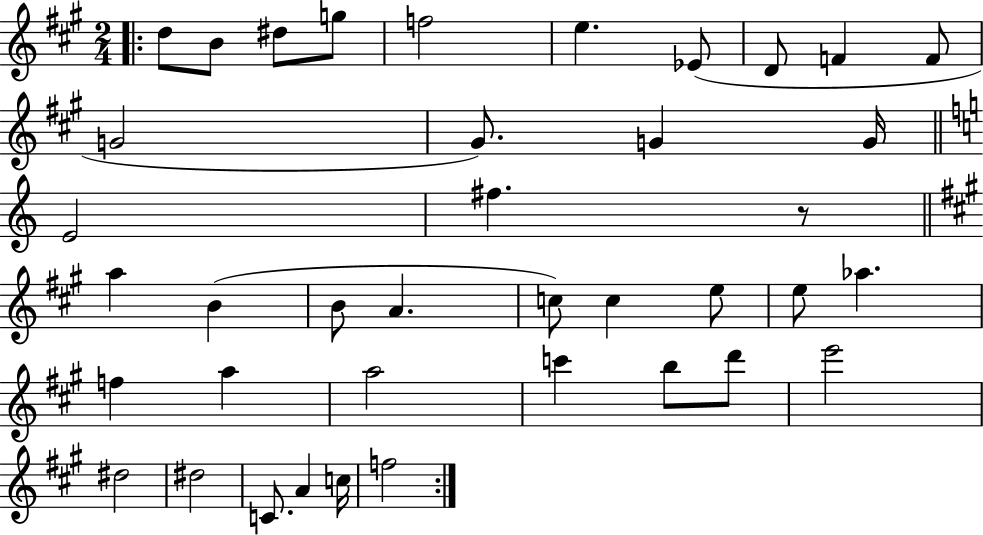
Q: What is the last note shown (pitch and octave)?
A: F5